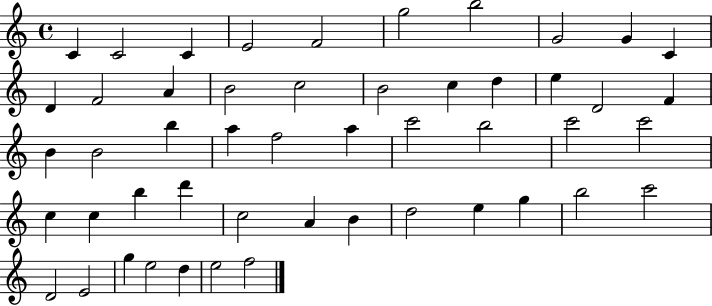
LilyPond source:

{
  \clef treble
  \time 4/4
  \defaultTimeSignature
  \key c \major
  c'4 c'2 c'4 | e'2 f'2 | g''2 b''2 | g'2 g'4 c'4 | \break d'4 f'2 a'4 | b'2 c''2 | b'2 c''4 d''4 | e''4 d'2 f'4 | \break b'4 b'2 b''4 | a''4 f''2 a''4 | c'''2 b''2 | c'''2 c'''2 | \break c''4 c''4 b''4 d'''4 | c''2 a'4 b'4 | d''2 e''4 g''4 | b''2 c'''2 | \break d'2 e'2 | g''4 e''2 d''4 | e''2 f''2 | \bar "|."
}